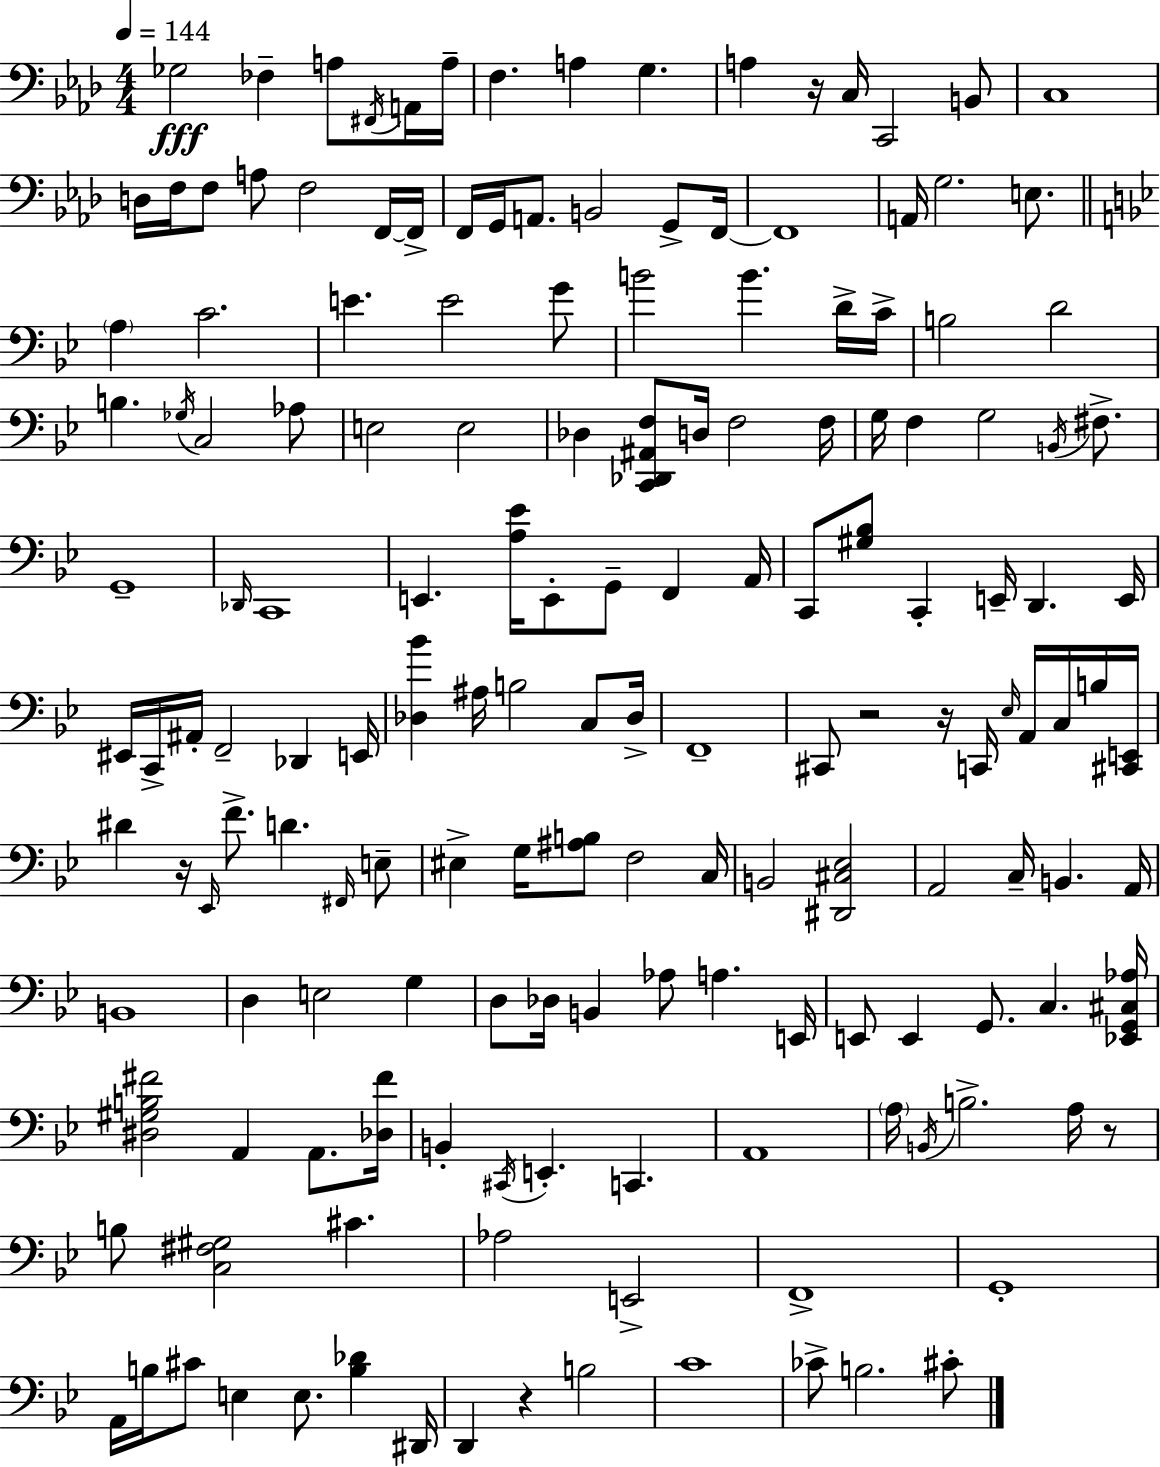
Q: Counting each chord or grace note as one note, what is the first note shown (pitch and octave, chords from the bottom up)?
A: Gb3